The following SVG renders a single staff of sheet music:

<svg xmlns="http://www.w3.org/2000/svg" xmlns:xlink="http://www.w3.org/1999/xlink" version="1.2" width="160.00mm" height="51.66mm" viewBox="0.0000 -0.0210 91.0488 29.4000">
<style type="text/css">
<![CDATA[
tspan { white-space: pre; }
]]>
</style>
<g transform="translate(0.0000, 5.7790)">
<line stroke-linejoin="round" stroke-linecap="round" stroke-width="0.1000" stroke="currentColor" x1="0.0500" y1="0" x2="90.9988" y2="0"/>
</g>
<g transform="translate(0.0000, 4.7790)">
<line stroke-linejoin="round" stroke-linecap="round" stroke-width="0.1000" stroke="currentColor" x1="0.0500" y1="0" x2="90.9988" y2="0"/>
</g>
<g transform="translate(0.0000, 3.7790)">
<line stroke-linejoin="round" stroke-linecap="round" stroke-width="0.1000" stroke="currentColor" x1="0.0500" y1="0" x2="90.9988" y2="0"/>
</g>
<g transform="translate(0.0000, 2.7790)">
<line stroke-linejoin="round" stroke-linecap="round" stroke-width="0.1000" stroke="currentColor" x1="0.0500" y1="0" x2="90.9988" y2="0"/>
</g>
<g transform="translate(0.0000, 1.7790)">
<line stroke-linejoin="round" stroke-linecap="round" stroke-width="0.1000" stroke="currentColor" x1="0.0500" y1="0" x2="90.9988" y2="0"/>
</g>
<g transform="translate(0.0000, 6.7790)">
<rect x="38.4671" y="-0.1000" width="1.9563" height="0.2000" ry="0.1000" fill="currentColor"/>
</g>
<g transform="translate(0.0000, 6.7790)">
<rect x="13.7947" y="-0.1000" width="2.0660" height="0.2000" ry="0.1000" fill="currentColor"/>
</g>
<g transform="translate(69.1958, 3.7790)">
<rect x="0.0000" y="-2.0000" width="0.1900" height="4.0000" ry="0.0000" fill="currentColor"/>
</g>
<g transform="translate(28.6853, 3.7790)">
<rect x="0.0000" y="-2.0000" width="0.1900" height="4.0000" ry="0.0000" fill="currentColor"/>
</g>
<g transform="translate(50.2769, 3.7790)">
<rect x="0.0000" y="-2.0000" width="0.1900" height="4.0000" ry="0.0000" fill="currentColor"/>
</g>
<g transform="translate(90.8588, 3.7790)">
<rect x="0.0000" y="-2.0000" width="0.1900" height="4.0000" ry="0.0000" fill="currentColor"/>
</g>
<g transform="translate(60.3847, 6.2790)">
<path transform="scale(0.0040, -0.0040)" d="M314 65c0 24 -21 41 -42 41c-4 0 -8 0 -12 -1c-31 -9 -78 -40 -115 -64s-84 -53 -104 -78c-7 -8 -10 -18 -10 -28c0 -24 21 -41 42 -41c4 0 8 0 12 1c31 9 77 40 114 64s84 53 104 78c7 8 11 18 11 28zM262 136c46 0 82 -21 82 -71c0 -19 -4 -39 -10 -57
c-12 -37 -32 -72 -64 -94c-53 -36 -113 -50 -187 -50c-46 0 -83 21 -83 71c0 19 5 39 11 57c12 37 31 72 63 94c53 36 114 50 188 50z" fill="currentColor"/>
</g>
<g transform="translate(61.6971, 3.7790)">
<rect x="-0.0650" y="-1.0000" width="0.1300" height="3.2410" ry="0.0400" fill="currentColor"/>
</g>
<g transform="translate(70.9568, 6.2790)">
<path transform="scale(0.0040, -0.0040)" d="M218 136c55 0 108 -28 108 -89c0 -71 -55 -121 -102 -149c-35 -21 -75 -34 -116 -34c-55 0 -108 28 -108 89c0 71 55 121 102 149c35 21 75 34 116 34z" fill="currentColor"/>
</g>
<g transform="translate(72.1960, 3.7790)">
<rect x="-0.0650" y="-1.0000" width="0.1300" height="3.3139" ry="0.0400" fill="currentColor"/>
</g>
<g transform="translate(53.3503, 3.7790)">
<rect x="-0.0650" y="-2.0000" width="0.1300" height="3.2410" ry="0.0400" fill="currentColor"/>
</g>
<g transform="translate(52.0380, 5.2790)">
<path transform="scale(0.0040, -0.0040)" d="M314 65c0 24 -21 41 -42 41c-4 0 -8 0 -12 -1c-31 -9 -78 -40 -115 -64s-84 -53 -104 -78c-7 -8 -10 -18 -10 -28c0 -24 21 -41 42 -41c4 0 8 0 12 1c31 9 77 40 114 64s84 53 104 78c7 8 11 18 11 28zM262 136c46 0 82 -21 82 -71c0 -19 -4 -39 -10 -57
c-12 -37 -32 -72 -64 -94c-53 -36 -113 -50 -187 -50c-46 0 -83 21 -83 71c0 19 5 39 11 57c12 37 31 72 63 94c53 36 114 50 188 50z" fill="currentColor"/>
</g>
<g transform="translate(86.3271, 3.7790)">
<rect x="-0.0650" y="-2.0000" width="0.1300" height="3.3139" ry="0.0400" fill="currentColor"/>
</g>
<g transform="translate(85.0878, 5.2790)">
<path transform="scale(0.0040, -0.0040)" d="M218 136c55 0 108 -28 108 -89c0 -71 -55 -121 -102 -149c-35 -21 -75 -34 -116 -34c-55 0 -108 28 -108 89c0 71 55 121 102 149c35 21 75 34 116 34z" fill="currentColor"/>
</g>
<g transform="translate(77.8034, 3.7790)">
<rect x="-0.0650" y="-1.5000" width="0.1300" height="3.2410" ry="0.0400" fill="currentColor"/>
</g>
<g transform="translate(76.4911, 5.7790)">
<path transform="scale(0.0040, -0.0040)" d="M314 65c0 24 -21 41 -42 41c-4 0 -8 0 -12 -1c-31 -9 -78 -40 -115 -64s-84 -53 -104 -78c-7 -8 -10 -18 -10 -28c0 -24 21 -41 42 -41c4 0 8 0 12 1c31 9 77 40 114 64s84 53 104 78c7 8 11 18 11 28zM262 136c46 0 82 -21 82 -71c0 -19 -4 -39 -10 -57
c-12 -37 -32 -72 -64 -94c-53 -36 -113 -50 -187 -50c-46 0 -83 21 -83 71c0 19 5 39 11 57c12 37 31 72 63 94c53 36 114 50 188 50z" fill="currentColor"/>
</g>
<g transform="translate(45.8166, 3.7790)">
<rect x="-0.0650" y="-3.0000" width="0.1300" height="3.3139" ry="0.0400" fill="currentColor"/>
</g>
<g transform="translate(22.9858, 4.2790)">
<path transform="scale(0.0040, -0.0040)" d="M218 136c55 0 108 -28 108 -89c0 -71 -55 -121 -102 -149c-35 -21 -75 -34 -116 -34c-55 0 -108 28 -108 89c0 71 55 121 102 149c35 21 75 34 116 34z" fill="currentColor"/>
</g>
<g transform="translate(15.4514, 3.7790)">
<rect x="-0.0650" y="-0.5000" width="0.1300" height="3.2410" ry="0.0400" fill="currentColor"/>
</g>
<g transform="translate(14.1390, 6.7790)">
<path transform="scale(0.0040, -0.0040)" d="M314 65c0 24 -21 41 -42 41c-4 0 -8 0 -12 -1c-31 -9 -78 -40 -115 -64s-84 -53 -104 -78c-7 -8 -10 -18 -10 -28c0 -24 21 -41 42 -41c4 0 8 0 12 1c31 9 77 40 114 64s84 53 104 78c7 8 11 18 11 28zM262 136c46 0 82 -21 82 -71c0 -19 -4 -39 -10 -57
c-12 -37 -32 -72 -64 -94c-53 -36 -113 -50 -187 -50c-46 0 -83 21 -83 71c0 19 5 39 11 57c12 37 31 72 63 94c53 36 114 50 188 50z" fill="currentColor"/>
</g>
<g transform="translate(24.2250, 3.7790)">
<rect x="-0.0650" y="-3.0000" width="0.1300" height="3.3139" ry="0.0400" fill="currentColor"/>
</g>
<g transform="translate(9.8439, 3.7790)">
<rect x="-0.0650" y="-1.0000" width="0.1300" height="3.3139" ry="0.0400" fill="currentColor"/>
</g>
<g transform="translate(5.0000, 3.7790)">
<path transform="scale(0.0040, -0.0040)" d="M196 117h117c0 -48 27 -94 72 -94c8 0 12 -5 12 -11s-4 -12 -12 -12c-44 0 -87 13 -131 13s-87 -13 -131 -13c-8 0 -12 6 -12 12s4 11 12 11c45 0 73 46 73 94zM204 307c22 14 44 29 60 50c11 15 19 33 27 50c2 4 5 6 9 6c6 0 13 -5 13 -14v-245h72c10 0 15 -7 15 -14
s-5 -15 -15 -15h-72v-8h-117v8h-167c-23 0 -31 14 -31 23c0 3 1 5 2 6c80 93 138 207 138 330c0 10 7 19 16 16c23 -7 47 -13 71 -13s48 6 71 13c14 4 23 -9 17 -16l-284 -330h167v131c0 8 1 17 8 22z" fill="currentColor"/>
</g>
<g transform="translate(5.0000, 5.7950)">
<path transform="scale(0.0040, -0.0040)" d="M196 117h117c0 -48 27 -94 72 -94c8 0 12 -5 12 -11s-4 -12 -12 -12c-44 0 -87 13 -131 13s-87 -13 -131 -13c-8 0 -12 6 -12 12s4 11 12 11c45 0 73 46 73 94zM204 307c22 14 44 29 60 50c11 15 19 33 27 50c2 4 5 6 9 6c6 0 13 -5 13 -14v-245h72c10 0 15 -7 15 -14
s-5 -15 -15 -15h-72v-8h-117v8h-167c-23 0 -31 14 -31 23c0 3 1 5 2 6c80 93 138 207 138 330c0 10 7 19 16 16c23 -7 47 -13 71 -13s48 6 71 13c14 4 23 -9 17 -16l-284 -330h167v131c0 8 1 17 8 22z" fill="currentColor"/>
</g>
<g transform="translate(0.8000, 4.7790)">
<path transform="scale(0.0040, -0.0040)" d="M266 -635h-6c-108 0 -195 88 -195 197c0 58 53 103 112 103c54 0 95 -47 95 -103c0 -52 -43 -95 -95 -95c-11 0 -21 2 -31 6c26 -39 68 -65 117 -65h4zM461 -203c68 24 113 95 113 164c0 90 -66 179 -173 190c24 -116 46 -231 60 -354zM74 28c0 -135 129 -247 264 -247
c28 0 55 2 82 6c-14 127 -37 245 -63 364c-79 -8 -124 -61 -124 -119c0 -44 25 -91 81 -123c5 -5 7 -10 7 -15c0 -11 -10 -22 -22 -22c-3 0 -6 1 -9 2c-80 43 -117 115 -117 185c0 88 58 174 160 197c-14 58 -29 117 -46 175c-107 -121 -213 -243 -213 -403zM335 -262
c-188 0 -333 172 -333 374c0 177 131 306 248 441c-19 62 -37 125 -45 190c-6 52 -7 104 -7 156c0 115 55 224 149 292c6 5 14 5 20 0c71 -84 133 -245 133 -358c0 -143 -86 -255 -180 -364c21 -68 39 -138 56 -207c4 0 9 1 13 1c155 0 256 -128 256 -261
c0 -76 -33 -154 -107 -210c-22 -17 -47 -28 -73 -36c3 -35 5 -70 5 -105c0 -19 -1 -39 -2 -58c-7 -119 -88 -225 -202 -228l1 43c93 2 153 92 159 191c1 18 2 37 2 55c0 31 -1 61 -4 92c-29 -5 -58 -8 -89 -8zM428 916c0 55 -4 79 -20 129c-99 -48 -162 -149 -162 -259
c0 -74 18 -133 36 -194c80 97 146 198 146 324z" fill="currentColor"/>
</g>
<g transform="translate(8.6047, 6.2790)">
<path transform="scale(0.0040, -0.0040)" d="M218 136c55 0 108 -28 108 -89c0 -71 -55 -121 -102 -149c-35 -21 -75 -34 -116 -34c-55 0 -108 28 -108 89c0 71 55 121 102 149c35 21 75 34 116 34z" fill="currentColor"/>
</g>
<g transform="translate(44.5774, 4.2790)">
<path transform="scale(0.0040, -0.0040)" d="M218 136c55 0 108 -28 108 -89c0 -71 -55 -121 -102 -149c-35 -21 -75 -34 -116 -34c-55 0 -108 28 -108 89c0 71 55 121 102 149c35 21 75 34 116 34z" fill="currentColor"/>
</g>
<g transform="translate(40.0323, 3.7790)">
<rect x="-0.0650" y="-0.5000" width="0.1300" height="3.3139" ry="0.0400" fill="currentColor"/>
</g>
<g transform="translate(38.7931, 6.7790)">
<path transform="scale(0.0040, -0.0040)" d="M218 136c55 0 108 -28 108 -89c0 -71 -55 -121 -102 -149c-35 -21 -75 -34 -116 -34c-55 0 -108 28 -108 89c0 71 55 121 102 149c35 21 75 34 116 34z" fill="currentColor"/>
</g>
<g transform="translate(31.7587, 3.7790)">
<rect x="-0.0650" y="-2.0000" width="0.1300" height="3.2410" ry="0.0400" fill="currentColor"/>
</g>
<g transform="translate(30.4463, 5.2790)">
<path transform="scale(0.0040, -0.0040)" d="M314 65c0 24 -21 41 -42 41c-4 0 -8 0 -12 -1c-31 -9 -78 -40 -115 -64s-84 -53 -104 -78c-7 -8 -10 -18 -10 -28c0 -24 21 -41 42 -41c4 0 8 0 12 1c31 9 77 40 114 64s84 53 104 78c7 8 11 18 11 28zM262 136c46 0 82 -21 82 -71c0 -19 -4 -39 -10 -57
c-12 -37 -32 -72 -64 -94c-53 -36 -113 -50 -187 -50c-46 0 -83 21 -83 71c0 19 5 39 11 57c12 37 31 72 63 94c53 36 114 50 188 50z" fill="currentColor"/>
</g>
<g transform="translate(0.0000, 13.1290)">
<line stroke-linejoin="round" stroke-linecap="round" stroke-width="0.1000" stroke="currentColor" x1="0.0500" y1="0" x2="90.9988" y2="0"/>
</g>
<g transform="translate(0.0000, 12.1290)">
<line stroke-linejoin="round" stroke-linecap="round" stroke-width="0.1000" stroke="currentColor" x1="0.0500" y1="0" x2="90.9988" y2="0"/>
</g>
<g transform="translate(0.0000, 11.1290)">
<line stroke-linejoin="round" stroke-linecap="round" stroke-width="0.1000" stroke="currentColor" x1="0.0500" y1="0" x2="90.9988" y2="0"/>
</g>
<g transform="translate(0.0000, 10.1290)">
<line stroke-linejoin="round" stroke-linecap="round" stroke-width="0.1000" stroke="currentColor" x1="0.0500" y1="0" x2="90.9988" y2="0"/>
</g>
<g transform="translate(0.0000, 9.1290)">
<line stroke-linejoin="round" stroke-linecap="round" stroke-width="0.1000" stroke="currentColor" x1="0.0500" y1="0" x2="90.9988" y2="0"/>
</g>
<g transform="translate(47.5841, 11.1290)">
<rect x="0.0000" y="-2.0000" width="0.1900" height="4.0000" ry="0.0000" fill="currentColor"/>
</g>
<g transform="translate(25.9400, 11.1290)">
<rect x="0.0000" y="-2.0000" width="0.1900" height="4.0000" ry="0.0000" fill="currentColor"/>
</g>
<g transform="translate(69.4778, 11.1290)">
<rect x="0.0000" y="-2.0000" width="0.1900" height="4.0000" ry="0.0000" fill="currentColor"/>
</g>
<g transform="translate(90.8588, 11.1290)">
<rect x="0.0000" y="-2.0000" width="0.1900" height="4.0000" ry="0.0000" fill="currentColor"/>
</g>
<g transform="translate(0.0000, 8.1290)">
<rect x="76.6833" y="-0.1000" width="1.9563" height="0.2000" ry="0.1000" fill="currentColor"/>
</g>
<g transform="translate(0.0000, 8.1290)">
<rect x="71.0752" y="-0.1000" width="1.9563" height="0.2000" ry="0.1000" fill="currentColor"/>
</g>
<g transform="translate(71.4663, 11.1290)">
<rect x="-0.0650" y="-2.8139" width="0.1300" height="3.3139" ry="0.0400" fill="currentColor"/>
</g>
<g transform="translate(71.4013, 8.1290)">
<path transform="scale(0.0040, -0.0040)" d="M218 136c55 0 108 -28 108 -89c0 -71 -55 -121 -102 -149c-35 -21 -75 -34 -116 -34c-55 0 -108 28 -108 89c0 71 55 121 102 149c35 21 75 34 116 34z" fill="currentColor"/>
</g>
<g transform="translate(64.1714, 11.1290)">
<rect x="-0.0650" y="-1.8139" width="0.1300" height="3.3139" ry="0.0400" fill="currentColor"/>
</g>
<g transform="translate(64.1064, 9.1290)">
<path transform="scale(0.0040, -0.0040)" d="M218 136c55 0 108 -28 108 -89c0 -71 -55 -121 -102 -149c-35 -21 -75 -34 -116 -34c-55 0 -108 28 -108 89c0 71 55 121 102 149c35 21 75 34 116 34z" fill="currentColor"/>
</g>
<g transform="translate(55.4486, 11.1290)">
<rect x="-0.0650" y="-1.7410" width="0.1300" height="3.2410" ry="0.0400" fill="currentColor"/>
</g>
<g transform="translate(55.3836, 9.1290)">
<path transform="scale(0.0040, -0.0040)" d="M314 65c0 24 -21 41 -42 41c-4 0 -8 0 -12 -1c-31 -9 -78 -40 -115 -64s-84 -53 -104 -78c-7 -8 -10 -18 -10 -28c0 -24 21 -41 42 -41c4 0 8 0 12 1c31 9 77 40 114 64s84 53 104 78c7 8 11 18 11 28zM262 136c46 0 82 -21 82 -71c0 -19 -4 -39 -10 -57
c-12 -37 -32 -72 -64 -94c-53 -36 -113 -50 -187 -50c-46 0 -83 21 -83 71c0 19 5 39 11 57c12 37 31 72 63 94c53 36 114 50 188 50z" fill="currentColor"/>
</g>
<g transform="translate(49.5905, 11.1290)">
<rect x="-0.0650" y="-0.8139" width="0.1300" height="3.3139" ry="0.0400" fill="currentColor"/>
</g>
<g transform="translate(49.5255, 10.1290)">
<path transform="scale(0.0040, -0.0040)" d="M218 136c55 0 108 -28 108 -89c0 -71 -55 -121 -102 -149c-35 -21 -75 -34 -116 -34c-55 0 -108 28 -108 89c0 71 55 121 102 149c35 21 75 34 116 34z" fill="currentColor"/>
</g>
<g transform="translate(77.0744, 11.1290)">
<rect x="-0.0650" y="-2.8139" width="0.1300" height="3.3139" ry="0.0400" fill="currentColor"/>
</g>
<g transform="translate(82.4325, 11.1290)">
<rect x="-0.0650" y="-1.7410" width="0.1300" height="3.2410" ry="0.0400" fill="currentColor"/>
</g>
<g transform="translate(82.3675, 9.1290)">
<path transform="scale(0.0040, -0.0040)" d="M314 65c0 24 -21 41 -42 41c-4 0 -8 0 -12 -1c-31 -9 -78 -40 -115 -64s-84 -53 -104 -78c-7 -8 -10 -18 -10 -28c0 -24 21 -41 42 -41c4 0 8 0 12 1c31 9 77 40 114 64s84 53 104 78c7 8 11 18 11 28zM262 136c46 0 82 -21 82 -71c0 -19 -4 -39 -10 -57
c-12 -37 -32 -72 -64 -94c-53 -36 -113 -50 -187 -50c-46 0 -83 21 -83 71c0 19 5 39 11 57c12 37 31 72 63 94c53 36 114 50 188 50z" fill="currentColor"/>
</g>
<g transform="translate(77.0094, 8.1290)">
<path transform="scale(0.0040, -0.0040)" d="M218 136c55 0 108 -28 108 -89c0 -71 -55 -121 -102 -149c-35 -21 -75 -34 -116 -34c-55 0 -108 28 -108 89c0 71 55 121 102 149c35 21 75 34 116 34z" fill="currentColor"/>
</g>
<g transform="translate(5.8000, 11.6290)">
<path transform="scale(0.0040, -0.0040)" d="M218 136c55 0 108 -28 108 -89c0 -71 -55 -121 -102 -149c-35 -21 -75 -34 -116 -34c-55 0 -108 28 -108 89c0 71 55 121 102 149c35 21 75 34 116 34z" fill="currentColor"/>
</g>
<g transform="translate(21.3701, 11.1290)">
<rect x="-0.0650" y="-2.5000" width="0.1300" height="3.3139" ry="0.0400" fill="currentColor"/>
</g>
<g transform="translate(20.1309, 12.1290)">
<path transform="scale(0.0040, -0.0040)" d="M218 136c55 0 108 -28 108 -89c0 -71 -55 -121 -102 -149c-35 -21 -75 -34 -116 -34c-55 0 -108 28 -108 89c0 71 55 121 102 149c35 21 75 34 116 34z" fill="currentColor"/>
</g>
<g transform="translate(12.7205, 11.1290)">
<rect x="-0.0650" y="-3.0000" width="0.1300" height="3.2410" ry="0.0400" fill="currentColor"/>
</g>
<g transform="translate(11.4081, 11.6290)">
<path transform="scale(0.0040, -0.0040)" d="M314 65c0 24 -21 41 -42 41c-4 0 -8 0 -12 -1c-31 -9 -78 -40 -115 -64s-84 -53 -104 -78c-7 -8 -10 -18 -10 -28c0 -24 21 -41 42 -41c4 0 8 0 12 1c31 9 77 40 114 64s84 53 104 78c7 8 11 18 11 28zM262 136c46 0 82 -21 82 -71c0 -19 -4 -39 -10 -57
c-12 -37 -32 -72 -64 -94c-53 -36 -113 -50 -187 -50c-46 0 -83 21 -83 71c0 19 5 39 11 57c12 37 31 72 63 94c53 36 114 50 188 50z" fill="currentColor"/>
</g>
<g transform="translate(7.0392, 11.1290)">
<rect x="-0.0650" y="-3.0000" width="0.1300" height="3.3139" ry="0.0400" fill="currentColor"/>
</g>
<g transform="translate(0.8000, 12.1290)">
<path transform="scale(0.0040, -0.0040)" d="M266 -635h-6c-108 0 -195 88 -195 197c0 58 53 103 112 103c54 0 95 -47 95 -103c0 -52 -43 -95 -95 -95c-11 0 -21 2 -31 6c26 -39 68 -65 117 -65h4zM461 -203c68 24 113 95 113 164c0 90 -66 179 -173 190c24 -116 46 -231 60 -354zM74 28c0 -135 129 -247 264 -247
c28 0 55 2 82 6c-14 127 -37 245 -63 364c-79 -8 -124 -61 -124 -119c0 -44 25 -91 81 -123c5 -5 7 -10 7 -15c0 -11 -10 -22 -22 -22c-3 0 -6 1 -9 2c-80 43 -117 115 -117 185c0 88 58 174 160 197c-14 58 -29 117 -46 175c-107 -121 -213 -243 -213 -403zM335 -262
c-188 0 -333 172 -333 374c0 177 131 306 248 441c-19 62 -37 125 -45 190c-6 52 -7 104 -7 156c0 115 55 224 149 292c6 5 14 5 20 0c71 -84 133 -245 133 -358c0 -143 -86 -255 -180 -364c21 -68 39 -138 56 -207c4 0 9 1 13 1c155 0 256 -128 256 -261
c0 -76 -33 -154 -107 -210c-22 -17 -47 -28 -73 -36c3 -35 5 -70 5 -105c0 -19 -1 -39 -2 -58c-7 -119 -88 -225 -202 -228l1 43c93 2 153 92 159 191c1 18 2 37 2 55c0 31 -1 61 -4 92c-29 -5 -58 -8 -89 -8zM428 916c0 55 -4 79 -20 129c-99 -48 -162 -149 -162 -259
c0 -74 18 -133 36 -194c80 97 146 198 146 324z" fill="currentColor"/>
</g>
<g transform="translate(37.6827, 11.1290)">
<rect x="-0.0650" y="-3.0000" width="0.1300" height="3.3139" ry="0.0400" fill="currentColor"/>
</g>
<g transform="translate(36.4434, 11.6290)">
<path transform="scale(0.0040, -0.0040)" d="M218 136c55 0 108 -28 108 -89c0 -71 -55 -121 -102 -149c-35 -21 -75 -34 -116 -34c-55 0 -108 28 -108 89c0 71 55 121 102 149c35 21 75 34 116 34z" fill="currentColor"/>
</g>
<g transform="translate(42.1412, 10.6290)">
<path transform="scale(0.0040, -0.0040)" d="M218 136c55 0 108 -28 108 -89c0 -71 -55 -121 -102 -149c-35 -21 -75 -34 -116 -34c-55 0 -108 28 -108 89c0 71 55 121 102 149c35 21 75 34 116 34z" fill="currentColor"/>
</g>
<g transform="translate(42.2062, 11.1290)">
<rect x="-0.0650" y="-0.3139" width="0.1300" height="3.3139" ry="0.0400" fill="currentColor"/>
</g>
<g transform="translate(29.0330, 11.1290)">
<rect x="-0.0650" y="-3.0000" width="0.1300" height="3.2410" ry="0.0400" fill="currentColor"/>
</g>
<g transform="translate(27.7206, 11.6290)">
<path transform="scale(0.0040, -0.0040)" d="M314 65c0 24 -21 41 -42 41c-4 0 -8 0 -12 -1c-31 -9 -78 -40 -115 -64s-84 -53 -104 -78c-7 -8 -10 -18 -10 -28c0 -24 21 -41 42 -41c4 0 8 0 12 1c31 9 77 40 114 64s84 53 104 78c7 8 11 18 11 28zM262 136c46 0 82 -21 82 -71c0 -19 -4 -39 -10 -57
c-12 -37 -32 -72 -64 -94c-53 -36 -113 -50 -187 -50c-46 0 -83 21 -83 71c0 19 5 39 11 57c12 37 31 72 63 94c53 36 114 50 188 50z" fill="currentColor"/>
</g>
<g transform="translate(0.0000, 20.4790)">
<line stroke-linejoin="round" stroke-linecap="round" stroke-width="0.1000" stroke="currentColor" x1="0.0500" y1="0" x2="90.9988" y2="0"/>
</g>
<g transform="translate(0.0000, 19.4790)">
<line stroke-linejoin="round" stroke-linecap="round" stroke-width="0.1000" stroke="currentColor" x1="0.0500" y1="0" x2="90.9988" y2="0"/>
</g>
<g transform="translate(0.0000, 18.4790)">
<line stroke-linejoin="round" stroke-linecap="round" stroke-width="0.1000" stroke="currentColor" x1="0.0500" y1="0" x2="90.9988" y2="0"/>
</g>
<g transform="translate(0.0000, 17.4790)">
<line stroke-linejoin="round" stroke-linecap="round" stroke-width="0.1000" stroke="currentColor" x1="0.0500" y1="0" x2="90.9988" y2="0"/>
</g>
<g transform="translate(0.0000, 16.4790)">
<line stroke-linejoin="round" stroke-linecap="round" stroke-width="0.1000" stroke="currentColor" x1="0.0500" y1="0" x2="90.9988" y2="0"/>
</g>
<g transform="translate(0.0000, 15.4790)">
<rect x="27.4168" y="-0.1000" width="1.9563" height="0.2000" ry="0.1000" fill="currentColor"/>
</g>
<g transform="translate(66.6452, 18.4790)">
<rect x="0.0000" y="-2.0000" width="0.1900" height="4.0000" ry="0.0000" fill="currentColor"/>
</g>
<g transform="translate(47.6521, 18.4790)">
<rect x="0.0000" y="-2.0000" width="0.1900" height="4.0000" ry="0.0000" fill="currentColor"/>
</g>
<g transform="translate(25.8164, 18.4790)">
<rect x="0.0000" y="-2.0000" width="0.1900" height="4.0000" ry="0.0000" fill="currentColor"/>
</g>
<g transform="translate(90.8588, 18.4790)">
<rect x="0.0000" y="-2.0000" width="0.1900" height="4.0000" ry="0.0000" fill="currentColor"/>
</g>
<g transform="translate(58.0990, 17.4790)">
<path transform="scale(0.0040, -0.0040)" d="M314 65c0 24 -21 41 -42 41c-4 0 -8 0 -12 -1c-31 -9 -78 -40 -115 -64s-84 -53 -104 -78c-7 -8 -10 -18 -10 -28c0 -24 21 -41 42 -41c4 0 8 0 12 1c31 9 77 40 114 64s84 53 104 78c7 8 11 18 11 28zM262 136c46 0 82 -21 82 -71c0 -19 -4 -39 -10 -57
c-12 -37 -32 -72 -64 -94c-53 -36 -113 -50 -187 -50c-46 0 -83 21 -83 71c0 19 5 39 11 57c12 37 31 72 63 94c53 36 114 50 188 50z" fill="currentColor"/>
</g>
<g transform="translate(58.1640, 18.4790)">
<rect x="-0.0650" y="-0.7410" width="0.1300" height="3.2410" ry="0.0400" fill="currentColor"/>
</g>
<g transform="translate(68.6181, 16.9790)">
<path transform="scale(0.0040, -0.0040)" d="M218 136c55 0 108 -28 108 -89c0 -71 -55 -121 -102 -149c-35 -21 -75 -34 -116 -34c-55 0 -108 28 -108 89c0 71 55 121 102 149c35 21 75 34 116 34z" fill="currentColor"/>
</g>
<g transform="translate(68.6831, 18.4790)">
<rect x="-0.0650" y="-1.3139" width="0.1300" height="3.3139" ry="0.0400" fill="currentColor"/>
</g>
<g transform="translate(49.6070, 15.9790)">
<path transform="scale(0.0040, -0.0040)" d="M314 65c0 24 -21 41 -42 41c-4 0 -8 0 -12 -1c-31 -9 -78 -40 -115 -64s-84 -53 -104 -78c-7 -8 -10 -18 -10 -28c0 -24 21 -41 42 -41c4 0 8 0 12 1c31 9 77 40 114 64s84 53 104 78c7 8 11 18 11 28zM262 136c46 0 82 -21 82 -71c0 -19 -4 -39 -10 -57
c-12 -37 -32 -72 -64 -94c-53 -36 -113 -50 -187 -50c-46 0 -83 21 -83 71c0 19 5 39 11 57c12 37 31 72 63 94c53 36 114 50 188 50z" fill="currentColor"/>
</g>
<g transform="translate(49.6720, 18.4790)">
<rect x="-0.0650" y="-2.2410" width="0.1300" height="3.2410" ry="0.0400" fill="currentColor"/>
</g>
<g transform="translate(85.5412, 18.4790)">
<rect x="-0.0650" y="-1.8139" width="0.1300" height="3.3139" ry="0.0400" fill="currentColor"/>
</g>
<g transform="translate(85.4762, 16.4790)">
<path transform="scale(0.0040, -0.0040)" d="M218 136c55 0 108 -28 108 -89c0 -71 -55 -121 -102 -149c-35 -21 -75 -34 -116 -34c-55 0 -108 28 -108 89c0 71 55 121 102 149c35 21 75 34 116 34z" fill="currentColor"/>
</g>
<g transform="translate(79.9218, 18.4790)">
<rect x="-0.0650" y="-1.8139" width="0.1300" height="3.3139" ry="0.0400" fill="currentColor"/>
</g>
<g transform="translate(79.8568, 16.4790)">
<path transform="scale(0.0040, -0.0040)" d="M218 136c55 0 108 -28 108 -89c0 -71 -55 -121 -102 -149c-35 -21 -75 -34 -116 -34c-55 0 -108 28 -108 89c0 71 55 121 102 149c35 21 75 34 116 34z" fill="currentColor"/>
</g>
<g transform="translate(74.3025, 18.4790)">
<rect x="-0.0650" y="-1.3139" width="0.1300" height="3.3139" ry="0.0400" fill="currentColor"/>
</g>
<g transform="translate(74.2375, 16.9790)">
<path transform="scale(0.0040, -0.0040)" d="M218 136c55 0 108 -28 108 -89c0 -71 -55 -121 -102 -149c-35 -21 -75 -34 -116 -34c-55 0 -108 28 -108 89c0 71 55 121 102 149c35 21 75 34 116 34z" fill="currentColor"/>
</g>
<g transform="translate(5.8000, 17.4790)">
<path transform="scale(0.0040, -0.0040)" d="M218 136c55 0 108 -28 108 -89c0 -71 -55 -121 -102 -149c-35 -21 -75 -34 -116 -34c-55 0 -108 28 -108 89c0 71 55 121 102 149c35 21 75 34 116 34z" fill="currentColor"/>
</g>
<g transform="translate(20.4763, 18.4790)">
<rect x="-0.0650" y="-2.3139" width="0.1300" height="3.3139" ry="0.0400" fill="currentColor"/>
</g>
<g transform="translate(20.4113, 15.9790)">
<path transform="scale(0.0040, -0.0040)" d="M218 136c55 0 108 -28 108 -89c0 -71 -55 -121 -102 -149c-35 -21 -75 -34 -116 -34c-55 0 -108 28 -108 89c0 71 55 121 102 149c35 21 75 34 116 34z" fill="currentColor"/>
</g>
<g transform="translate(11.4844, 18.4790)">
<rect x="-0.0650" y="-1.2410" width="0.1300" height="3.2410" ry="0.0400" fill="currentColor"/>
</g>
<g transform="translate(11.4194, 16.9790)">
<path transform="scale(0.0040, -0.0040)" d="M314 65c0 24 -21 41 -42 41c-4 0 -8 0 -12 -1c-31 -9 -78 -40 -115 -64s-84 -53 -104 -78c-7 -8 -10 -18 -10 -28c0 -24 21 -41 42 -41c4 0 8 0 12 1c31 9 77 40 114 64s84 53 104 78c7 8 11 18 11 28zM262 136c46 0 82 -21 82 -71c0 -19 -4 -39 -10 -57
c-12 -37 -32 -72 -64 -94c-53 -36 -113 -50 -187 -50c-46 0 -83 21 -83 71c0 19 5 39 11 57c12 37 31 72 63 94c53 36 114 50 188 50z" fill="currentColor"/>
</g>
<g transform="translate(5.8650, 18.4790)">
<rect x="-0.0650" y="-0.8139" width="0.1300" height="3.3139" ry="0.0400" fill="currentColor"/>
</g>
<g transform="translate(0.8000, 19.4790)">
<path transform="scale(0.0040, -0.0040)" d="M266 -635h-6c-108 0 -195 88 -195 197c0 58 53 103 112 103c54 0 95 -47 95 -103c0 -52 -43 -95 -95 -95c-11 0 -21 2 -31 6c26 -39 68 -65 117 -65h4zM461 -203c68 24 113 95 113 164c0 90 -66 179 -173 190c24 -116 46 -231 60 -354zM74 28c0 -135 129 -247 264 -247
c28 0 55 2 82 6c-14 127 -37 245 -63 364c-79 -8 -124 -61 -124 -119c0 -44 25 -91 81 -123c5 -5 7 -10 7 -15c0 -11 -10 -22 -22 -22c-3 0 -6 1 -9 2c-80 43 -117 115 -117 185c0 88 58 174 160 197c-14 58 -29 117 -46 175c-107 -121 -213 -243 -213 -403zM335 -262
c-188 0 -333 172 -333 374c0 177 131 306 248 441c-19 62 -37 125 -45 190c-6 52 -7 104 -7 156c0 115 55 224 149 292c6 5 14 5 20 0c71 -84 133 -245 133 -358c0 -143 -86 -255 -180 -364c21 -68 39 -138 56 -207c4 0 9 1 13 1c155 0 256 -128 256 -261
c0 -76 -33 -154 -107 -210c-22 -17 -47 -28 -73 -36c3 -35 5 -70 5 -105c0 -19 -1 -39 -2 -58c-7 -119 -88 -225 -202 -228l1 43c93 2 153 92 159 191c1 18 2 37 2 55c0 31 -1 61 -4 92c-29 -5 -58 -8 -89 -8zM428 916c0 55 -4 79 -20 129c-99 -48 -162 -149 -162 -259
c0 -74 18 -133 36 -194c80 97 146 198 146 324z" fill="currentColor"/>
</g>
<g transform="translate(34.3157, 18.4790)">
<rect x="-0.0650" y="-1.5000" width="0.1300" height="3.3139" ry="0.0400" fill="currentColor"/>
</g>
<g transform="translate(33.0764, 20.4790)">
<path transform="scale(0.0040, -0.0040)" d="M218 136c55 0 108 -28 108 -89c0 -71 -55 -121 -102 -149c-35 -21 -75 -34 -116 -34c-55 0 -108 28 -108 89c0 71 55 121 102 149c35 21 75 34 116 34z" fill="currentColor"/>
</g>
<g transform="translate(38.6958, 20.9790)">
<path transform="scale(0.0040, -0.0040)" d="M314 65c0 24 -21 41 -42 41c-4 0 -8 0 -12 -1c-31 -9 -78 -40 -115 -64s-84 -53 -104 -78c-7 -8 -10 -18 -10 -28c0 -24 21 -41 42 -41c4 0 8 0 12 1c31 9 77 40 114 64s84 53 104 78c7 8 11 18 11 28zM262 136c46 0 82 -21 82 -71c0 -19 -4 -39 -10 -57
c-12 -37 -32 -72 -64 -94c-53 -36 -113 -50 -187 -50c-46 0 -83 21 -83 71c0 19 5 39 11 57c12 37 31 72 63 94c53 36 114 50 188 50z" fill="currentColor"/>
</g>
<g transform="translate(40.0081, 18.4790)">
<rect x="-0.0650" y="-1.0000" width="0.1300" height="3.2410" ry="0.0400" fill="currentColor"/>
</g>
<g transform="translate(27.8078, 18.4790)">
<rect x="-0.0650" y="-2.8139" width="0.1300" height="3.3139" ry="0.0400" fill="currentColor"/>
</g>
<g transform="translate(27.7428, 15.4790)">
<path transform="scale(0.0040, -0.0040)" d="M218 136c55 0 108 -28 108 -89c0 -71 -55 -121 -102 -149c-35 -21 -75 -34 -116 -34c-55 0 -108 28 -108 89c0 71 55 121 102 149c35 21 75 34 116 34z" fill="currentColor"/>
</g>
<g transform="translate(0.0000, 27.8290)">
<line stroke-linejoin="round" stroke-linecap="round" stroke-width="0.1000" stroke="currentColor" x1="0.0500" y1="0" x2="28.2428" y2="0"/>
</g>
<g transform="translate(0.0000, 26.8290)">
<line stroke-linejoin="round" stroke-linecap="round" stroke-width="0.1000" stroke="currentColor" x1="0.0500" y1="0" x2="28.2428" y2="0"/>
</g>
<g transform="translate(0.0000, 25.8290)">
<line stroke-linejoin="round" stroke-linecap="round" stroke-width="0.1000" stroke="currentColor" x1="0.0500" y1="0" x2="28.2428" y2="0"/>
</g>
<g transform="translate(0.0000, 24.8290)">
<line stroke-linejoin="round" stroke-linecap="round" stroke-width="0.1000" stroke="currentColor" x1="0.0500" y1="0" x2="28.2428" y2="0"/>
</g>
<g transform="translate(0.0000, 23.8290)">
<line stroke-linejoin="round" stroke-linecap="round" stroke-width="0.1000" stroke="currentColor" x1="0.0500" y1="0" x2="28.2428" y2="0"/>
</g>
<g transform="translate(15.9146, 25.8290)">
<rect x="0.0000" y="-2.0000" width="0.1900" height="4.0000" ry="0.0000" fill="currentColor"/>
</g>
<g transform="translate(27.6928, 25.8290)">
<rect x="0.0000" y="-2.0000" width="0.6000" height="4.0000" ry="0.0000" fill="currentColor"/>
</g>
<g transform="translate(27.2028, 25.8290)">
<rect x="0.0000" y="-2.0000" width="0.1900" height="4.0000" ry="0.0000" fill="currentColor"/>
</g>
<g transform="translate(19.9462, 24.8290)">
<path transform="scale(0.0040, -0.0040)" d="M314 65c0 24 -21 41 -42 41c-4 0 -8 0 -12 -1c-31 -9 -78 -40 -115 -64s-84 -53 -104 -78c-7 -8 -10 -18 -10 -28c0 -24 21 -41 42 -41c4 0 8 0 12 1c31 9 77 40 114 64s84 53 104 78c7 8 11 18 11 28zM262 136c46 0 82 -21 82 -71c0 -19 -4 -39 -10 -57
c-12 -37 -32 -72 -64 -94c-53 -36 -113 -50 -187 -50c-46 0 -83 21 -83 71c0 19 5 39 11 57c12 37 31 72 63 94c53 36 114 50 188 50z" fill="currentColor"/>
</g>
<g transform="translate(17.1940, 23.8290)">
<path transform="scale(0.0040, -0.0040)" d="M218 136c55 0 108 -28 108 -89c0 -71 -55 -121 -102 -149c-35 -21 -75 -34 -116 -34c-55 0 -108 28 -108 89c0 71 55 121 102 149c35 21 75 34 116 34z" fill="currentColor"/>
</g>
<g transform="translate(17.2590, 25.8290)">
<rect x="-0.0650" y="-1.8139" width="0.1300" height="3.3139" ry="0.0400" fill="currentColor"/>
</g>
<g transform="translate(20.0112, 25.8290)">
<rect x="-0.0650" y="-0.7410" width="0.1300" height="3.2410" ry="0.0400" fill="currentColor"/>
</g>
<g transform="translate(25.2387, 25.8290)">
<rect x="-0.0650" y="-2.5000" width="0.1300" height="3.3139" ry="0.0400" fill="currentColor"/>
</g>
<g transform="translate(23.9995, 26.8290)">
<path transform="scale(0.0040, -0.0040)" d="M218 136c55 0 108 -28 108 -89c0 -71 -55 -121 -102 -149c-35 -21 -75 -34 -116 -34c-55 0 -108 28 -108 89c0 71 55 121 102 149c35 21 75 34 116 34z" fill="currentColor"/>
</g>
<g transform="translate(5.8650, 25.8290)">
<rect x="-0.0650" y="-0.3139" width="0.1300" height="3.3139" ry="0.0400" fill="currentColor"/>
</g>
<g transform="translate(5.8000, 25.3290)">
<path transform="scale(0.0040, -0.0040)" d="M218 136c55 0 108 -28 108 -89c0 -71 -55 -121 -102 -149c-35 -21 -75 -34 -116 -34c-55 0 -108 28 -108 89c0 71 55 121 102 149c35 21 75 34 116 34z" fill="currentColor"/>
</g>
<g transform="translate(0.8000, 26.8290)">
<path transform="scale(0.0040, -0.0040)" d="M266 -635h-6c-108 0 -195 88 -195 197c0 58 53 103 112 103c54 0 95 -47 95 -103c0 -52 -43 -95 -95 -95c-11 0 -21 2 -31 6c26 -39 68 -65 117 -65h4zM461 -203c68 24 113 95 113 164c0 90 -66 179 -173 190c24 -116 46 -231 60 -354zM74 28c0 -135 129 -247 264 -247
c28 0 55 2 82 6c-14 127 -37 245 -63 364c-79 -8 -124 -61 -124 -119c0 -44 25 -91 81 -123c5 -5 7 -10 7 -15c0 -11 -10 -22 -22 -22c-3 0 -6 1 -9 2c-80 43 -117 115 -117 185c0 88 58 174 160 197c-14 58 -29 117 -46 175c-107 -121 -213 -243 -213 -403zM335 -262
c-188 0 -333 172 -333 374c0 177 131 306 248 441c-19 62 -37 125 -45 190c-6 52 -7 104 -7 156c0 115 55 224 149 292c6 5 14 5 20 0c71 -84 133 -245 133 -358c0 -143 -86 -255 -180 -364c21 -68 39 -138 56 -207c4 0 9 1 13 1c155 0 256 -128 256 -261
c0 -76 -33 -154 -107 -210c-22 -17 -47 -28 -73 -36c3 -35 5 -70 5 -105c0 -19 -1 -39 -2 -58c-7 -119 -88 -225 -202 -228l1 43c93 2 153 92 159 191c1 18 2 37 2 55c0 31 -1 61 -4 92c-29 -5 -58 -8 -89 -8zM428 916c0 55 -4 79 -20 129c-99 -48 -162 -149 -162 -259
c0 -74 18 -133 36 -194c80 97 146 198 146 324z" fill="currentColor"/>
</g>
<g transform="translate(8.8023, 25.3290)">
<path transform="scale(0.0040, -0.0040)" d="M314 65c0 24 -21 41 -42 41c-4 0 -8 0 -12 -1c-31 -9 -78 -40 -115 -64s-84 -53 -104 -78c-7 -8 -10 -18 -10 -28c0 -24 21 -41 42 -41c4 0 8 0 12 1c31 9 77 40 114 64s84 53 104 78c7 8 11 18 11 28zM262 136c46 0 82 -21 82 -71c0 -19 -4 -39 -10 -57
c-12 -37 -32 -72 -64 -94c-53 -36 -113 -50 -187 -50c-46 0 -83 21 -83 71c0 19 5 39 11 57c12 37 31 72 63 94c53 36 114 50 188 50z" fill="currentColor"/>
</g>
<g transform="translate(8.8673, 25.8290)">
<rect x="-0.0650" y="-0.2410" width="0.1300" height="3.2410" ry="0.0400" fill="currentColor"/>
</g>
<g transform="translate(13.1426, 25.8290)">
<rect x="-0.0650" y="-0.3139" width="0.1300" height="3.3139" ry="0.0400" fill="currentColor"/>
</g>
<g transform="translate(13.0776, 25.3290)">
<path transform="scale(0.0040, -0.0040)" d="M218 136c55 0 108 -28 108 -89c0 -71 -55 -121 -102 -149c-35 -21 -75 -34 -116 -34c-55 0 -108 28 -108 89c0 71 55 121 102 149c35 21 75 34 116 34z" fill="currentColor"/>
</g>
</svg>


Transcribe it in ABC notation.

X:1
T:
M:4/4
L:1/8
K:C
D2 C4 A2 | F4 C2 A2 | F4 D4 | D2 E4 F2 |
A2 A4 G2 | A4 A2 c2 | d2 f4 f2 | a2 a2 f4 |
d2 e4 g2 | a2 E2 D4 | g4 d4 | e2 e2 f2 f2 |
c2 c4 c2 | f2 d4 G2 |]